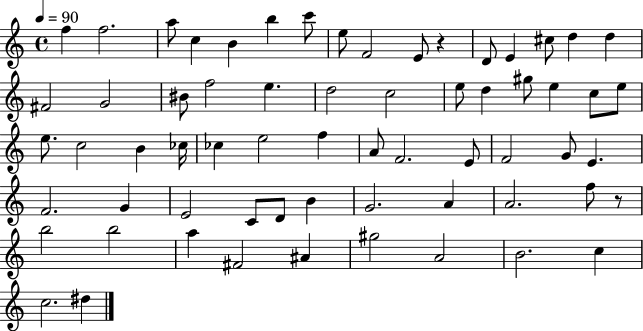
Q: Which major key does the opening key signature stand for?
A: C major